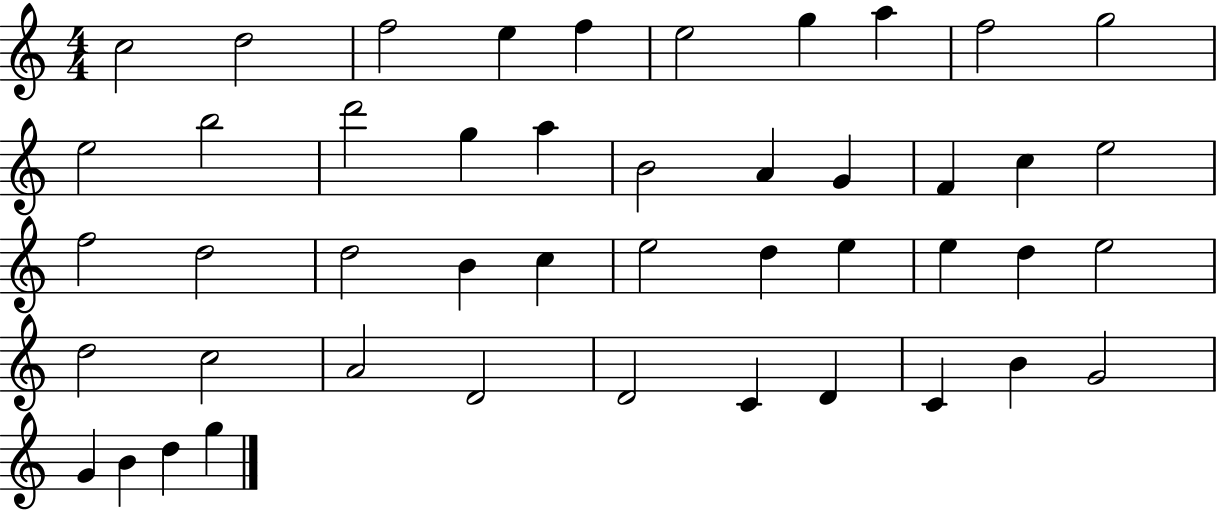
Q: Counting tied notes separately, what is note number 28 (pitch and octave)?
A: D5